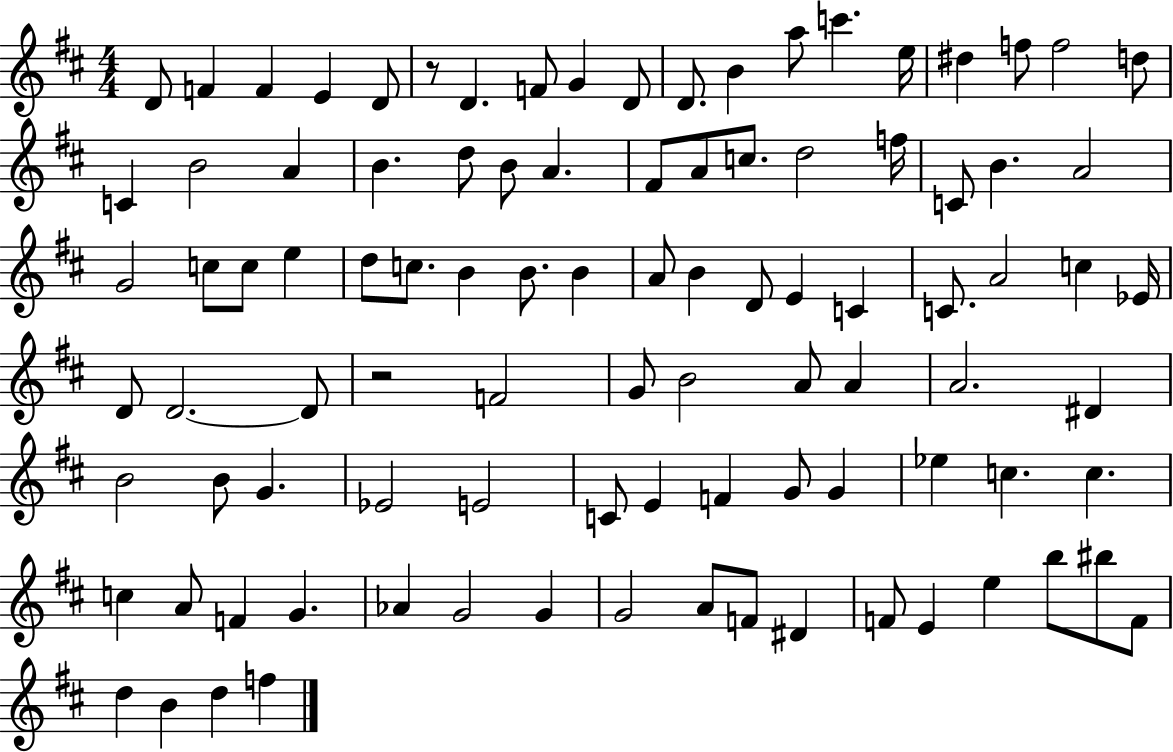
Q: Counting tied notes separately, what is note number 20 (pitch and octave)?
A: B4